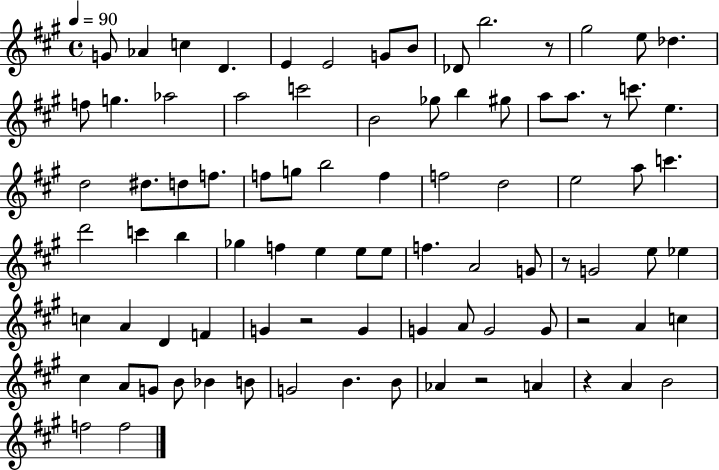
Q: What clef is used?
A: treble